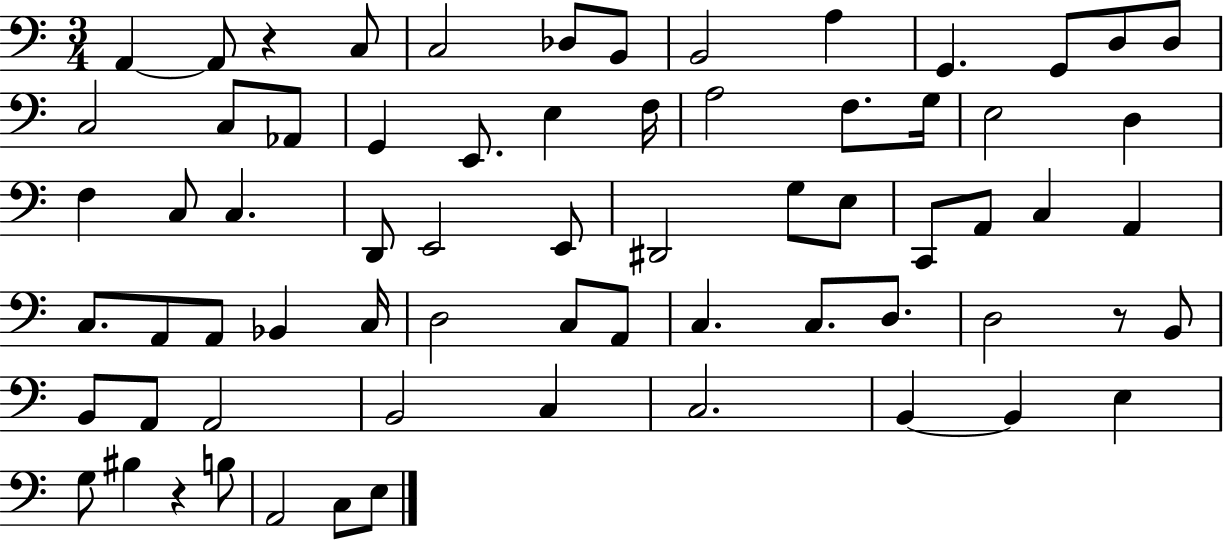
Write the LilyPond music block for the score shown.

{
  \clef bass
  \numericTimeSignature
  \time 3/4
  \key c \major
  a,4~ a,8 r4 c8 | c2 des8 b,8 | b,2 a4 | g,4. g,8 d8 d8 | \break c2 c8 aes,8 | g,4 e,8. e4 f16 | a2 f8. g16 | e2 d4 | \break f4 c8 c4. | d,8 e,2 e,8 | dis,2 g8 e8 | c,8 a,8 c4 a,4 | \break c8. a,8 a,8 bes,4 c16 | d2 c8 a,8 | c4. c8. d8. | d2 r8 b,8 | \break b,8 a,8 a,2 | b,2 c4 | c2. | b,4~ b,4 e4 | \break g8 bis4 r4 b8 | a,2 c8 e8 | \bar "|."
}